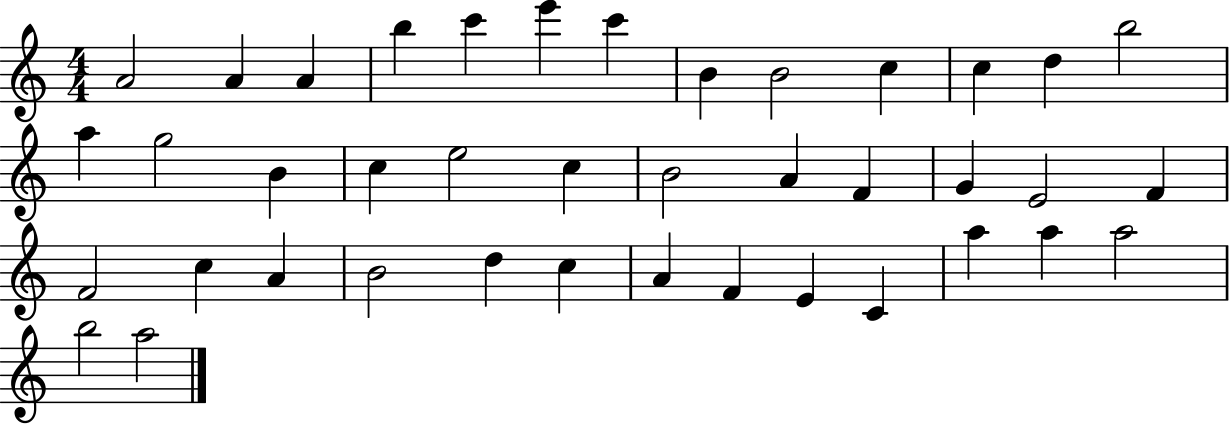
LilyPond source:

{
  \clef treble
  \numericTimeSignature
  \time 4/4
  \key c \major
  a'2 a'4 a'4 | b''4 c'''4 e'''4 c'''4 | b'4 b'2 c''4 | c''4 d''4 b''2 | \break a''4 g''2 b'4 | c''4 e''2 c''4 | b'2 a'4 f'4 | g'4 e'2 f'4 | \break f'2 c''4 a'4 | b'2 d''4 c''4 | a'4 f'4 e'4 c'4 | a''4 a''4 a''2 | \break b''2 a''2 | \bar "|."
}